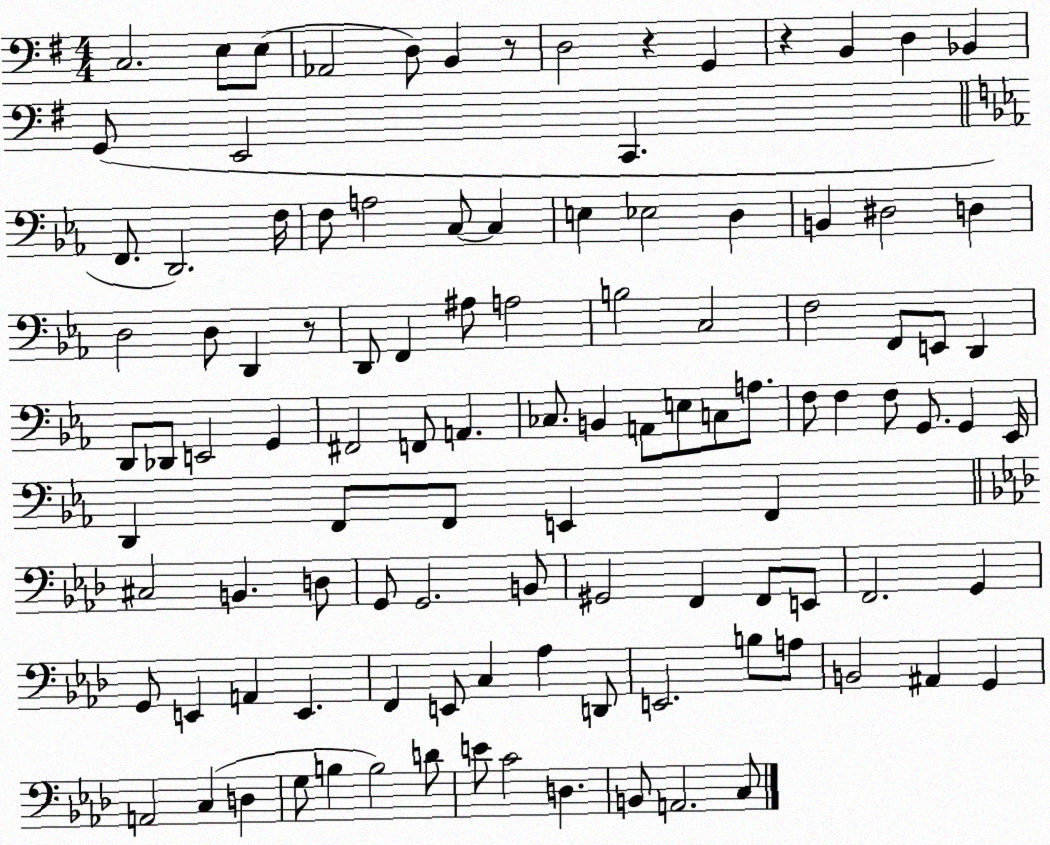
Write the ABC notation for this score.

X:1
T:
M:4/4
L:1/8
K:G clef=bass
C,6 E, (E, | _A,,4 D,) B,,2 z | D,4 z2 G,,2 | z2 B,,2 D,2 _B,,2 |
(G,, E,,4 C,,3 ||
K:Eb clef=bass
F,,3/2 D,,6) F,/2 | F, =A,4 C,- C,2 | =E,2 _E,4 D,2 | =B,,2 ^D,4 =D,2 |
D,4 D, D,,2 z | D,, F,,2 ^A, =A,4 | =B,4 C,4 | F,4 F,, =E,, D,,2 |
D,, _D,, =E,,4 G,,2 | ^F,,4 =F,, =A,,3 | _C,3/2 =B,,2 =A,, =E, =C, =A,3/2 | F, F,2 F, G,,3/2 G,,2 E,,/2 |
D,,2 F,, F,, =E,,2 F,,2 ||
K:Ab clef=bass
^C,4 =B,,3 =D, | G,, G,,6 =B,, | ^G,,4 F,,2 F,, =E,, | F,,6 G,,2 |
G,, =E,,2 =A,,2 =E,,3 | F,,2 =E,, C,2 A,2 =D,, | =E,,6 =B, =A, | =B,,4 ^A,,2 G,,2 |
=A,,4 (C,2 =D,2 | G, =B,2 =B,4) =D | =E C4 =D,3 | =B,, =A,,6 C, |]